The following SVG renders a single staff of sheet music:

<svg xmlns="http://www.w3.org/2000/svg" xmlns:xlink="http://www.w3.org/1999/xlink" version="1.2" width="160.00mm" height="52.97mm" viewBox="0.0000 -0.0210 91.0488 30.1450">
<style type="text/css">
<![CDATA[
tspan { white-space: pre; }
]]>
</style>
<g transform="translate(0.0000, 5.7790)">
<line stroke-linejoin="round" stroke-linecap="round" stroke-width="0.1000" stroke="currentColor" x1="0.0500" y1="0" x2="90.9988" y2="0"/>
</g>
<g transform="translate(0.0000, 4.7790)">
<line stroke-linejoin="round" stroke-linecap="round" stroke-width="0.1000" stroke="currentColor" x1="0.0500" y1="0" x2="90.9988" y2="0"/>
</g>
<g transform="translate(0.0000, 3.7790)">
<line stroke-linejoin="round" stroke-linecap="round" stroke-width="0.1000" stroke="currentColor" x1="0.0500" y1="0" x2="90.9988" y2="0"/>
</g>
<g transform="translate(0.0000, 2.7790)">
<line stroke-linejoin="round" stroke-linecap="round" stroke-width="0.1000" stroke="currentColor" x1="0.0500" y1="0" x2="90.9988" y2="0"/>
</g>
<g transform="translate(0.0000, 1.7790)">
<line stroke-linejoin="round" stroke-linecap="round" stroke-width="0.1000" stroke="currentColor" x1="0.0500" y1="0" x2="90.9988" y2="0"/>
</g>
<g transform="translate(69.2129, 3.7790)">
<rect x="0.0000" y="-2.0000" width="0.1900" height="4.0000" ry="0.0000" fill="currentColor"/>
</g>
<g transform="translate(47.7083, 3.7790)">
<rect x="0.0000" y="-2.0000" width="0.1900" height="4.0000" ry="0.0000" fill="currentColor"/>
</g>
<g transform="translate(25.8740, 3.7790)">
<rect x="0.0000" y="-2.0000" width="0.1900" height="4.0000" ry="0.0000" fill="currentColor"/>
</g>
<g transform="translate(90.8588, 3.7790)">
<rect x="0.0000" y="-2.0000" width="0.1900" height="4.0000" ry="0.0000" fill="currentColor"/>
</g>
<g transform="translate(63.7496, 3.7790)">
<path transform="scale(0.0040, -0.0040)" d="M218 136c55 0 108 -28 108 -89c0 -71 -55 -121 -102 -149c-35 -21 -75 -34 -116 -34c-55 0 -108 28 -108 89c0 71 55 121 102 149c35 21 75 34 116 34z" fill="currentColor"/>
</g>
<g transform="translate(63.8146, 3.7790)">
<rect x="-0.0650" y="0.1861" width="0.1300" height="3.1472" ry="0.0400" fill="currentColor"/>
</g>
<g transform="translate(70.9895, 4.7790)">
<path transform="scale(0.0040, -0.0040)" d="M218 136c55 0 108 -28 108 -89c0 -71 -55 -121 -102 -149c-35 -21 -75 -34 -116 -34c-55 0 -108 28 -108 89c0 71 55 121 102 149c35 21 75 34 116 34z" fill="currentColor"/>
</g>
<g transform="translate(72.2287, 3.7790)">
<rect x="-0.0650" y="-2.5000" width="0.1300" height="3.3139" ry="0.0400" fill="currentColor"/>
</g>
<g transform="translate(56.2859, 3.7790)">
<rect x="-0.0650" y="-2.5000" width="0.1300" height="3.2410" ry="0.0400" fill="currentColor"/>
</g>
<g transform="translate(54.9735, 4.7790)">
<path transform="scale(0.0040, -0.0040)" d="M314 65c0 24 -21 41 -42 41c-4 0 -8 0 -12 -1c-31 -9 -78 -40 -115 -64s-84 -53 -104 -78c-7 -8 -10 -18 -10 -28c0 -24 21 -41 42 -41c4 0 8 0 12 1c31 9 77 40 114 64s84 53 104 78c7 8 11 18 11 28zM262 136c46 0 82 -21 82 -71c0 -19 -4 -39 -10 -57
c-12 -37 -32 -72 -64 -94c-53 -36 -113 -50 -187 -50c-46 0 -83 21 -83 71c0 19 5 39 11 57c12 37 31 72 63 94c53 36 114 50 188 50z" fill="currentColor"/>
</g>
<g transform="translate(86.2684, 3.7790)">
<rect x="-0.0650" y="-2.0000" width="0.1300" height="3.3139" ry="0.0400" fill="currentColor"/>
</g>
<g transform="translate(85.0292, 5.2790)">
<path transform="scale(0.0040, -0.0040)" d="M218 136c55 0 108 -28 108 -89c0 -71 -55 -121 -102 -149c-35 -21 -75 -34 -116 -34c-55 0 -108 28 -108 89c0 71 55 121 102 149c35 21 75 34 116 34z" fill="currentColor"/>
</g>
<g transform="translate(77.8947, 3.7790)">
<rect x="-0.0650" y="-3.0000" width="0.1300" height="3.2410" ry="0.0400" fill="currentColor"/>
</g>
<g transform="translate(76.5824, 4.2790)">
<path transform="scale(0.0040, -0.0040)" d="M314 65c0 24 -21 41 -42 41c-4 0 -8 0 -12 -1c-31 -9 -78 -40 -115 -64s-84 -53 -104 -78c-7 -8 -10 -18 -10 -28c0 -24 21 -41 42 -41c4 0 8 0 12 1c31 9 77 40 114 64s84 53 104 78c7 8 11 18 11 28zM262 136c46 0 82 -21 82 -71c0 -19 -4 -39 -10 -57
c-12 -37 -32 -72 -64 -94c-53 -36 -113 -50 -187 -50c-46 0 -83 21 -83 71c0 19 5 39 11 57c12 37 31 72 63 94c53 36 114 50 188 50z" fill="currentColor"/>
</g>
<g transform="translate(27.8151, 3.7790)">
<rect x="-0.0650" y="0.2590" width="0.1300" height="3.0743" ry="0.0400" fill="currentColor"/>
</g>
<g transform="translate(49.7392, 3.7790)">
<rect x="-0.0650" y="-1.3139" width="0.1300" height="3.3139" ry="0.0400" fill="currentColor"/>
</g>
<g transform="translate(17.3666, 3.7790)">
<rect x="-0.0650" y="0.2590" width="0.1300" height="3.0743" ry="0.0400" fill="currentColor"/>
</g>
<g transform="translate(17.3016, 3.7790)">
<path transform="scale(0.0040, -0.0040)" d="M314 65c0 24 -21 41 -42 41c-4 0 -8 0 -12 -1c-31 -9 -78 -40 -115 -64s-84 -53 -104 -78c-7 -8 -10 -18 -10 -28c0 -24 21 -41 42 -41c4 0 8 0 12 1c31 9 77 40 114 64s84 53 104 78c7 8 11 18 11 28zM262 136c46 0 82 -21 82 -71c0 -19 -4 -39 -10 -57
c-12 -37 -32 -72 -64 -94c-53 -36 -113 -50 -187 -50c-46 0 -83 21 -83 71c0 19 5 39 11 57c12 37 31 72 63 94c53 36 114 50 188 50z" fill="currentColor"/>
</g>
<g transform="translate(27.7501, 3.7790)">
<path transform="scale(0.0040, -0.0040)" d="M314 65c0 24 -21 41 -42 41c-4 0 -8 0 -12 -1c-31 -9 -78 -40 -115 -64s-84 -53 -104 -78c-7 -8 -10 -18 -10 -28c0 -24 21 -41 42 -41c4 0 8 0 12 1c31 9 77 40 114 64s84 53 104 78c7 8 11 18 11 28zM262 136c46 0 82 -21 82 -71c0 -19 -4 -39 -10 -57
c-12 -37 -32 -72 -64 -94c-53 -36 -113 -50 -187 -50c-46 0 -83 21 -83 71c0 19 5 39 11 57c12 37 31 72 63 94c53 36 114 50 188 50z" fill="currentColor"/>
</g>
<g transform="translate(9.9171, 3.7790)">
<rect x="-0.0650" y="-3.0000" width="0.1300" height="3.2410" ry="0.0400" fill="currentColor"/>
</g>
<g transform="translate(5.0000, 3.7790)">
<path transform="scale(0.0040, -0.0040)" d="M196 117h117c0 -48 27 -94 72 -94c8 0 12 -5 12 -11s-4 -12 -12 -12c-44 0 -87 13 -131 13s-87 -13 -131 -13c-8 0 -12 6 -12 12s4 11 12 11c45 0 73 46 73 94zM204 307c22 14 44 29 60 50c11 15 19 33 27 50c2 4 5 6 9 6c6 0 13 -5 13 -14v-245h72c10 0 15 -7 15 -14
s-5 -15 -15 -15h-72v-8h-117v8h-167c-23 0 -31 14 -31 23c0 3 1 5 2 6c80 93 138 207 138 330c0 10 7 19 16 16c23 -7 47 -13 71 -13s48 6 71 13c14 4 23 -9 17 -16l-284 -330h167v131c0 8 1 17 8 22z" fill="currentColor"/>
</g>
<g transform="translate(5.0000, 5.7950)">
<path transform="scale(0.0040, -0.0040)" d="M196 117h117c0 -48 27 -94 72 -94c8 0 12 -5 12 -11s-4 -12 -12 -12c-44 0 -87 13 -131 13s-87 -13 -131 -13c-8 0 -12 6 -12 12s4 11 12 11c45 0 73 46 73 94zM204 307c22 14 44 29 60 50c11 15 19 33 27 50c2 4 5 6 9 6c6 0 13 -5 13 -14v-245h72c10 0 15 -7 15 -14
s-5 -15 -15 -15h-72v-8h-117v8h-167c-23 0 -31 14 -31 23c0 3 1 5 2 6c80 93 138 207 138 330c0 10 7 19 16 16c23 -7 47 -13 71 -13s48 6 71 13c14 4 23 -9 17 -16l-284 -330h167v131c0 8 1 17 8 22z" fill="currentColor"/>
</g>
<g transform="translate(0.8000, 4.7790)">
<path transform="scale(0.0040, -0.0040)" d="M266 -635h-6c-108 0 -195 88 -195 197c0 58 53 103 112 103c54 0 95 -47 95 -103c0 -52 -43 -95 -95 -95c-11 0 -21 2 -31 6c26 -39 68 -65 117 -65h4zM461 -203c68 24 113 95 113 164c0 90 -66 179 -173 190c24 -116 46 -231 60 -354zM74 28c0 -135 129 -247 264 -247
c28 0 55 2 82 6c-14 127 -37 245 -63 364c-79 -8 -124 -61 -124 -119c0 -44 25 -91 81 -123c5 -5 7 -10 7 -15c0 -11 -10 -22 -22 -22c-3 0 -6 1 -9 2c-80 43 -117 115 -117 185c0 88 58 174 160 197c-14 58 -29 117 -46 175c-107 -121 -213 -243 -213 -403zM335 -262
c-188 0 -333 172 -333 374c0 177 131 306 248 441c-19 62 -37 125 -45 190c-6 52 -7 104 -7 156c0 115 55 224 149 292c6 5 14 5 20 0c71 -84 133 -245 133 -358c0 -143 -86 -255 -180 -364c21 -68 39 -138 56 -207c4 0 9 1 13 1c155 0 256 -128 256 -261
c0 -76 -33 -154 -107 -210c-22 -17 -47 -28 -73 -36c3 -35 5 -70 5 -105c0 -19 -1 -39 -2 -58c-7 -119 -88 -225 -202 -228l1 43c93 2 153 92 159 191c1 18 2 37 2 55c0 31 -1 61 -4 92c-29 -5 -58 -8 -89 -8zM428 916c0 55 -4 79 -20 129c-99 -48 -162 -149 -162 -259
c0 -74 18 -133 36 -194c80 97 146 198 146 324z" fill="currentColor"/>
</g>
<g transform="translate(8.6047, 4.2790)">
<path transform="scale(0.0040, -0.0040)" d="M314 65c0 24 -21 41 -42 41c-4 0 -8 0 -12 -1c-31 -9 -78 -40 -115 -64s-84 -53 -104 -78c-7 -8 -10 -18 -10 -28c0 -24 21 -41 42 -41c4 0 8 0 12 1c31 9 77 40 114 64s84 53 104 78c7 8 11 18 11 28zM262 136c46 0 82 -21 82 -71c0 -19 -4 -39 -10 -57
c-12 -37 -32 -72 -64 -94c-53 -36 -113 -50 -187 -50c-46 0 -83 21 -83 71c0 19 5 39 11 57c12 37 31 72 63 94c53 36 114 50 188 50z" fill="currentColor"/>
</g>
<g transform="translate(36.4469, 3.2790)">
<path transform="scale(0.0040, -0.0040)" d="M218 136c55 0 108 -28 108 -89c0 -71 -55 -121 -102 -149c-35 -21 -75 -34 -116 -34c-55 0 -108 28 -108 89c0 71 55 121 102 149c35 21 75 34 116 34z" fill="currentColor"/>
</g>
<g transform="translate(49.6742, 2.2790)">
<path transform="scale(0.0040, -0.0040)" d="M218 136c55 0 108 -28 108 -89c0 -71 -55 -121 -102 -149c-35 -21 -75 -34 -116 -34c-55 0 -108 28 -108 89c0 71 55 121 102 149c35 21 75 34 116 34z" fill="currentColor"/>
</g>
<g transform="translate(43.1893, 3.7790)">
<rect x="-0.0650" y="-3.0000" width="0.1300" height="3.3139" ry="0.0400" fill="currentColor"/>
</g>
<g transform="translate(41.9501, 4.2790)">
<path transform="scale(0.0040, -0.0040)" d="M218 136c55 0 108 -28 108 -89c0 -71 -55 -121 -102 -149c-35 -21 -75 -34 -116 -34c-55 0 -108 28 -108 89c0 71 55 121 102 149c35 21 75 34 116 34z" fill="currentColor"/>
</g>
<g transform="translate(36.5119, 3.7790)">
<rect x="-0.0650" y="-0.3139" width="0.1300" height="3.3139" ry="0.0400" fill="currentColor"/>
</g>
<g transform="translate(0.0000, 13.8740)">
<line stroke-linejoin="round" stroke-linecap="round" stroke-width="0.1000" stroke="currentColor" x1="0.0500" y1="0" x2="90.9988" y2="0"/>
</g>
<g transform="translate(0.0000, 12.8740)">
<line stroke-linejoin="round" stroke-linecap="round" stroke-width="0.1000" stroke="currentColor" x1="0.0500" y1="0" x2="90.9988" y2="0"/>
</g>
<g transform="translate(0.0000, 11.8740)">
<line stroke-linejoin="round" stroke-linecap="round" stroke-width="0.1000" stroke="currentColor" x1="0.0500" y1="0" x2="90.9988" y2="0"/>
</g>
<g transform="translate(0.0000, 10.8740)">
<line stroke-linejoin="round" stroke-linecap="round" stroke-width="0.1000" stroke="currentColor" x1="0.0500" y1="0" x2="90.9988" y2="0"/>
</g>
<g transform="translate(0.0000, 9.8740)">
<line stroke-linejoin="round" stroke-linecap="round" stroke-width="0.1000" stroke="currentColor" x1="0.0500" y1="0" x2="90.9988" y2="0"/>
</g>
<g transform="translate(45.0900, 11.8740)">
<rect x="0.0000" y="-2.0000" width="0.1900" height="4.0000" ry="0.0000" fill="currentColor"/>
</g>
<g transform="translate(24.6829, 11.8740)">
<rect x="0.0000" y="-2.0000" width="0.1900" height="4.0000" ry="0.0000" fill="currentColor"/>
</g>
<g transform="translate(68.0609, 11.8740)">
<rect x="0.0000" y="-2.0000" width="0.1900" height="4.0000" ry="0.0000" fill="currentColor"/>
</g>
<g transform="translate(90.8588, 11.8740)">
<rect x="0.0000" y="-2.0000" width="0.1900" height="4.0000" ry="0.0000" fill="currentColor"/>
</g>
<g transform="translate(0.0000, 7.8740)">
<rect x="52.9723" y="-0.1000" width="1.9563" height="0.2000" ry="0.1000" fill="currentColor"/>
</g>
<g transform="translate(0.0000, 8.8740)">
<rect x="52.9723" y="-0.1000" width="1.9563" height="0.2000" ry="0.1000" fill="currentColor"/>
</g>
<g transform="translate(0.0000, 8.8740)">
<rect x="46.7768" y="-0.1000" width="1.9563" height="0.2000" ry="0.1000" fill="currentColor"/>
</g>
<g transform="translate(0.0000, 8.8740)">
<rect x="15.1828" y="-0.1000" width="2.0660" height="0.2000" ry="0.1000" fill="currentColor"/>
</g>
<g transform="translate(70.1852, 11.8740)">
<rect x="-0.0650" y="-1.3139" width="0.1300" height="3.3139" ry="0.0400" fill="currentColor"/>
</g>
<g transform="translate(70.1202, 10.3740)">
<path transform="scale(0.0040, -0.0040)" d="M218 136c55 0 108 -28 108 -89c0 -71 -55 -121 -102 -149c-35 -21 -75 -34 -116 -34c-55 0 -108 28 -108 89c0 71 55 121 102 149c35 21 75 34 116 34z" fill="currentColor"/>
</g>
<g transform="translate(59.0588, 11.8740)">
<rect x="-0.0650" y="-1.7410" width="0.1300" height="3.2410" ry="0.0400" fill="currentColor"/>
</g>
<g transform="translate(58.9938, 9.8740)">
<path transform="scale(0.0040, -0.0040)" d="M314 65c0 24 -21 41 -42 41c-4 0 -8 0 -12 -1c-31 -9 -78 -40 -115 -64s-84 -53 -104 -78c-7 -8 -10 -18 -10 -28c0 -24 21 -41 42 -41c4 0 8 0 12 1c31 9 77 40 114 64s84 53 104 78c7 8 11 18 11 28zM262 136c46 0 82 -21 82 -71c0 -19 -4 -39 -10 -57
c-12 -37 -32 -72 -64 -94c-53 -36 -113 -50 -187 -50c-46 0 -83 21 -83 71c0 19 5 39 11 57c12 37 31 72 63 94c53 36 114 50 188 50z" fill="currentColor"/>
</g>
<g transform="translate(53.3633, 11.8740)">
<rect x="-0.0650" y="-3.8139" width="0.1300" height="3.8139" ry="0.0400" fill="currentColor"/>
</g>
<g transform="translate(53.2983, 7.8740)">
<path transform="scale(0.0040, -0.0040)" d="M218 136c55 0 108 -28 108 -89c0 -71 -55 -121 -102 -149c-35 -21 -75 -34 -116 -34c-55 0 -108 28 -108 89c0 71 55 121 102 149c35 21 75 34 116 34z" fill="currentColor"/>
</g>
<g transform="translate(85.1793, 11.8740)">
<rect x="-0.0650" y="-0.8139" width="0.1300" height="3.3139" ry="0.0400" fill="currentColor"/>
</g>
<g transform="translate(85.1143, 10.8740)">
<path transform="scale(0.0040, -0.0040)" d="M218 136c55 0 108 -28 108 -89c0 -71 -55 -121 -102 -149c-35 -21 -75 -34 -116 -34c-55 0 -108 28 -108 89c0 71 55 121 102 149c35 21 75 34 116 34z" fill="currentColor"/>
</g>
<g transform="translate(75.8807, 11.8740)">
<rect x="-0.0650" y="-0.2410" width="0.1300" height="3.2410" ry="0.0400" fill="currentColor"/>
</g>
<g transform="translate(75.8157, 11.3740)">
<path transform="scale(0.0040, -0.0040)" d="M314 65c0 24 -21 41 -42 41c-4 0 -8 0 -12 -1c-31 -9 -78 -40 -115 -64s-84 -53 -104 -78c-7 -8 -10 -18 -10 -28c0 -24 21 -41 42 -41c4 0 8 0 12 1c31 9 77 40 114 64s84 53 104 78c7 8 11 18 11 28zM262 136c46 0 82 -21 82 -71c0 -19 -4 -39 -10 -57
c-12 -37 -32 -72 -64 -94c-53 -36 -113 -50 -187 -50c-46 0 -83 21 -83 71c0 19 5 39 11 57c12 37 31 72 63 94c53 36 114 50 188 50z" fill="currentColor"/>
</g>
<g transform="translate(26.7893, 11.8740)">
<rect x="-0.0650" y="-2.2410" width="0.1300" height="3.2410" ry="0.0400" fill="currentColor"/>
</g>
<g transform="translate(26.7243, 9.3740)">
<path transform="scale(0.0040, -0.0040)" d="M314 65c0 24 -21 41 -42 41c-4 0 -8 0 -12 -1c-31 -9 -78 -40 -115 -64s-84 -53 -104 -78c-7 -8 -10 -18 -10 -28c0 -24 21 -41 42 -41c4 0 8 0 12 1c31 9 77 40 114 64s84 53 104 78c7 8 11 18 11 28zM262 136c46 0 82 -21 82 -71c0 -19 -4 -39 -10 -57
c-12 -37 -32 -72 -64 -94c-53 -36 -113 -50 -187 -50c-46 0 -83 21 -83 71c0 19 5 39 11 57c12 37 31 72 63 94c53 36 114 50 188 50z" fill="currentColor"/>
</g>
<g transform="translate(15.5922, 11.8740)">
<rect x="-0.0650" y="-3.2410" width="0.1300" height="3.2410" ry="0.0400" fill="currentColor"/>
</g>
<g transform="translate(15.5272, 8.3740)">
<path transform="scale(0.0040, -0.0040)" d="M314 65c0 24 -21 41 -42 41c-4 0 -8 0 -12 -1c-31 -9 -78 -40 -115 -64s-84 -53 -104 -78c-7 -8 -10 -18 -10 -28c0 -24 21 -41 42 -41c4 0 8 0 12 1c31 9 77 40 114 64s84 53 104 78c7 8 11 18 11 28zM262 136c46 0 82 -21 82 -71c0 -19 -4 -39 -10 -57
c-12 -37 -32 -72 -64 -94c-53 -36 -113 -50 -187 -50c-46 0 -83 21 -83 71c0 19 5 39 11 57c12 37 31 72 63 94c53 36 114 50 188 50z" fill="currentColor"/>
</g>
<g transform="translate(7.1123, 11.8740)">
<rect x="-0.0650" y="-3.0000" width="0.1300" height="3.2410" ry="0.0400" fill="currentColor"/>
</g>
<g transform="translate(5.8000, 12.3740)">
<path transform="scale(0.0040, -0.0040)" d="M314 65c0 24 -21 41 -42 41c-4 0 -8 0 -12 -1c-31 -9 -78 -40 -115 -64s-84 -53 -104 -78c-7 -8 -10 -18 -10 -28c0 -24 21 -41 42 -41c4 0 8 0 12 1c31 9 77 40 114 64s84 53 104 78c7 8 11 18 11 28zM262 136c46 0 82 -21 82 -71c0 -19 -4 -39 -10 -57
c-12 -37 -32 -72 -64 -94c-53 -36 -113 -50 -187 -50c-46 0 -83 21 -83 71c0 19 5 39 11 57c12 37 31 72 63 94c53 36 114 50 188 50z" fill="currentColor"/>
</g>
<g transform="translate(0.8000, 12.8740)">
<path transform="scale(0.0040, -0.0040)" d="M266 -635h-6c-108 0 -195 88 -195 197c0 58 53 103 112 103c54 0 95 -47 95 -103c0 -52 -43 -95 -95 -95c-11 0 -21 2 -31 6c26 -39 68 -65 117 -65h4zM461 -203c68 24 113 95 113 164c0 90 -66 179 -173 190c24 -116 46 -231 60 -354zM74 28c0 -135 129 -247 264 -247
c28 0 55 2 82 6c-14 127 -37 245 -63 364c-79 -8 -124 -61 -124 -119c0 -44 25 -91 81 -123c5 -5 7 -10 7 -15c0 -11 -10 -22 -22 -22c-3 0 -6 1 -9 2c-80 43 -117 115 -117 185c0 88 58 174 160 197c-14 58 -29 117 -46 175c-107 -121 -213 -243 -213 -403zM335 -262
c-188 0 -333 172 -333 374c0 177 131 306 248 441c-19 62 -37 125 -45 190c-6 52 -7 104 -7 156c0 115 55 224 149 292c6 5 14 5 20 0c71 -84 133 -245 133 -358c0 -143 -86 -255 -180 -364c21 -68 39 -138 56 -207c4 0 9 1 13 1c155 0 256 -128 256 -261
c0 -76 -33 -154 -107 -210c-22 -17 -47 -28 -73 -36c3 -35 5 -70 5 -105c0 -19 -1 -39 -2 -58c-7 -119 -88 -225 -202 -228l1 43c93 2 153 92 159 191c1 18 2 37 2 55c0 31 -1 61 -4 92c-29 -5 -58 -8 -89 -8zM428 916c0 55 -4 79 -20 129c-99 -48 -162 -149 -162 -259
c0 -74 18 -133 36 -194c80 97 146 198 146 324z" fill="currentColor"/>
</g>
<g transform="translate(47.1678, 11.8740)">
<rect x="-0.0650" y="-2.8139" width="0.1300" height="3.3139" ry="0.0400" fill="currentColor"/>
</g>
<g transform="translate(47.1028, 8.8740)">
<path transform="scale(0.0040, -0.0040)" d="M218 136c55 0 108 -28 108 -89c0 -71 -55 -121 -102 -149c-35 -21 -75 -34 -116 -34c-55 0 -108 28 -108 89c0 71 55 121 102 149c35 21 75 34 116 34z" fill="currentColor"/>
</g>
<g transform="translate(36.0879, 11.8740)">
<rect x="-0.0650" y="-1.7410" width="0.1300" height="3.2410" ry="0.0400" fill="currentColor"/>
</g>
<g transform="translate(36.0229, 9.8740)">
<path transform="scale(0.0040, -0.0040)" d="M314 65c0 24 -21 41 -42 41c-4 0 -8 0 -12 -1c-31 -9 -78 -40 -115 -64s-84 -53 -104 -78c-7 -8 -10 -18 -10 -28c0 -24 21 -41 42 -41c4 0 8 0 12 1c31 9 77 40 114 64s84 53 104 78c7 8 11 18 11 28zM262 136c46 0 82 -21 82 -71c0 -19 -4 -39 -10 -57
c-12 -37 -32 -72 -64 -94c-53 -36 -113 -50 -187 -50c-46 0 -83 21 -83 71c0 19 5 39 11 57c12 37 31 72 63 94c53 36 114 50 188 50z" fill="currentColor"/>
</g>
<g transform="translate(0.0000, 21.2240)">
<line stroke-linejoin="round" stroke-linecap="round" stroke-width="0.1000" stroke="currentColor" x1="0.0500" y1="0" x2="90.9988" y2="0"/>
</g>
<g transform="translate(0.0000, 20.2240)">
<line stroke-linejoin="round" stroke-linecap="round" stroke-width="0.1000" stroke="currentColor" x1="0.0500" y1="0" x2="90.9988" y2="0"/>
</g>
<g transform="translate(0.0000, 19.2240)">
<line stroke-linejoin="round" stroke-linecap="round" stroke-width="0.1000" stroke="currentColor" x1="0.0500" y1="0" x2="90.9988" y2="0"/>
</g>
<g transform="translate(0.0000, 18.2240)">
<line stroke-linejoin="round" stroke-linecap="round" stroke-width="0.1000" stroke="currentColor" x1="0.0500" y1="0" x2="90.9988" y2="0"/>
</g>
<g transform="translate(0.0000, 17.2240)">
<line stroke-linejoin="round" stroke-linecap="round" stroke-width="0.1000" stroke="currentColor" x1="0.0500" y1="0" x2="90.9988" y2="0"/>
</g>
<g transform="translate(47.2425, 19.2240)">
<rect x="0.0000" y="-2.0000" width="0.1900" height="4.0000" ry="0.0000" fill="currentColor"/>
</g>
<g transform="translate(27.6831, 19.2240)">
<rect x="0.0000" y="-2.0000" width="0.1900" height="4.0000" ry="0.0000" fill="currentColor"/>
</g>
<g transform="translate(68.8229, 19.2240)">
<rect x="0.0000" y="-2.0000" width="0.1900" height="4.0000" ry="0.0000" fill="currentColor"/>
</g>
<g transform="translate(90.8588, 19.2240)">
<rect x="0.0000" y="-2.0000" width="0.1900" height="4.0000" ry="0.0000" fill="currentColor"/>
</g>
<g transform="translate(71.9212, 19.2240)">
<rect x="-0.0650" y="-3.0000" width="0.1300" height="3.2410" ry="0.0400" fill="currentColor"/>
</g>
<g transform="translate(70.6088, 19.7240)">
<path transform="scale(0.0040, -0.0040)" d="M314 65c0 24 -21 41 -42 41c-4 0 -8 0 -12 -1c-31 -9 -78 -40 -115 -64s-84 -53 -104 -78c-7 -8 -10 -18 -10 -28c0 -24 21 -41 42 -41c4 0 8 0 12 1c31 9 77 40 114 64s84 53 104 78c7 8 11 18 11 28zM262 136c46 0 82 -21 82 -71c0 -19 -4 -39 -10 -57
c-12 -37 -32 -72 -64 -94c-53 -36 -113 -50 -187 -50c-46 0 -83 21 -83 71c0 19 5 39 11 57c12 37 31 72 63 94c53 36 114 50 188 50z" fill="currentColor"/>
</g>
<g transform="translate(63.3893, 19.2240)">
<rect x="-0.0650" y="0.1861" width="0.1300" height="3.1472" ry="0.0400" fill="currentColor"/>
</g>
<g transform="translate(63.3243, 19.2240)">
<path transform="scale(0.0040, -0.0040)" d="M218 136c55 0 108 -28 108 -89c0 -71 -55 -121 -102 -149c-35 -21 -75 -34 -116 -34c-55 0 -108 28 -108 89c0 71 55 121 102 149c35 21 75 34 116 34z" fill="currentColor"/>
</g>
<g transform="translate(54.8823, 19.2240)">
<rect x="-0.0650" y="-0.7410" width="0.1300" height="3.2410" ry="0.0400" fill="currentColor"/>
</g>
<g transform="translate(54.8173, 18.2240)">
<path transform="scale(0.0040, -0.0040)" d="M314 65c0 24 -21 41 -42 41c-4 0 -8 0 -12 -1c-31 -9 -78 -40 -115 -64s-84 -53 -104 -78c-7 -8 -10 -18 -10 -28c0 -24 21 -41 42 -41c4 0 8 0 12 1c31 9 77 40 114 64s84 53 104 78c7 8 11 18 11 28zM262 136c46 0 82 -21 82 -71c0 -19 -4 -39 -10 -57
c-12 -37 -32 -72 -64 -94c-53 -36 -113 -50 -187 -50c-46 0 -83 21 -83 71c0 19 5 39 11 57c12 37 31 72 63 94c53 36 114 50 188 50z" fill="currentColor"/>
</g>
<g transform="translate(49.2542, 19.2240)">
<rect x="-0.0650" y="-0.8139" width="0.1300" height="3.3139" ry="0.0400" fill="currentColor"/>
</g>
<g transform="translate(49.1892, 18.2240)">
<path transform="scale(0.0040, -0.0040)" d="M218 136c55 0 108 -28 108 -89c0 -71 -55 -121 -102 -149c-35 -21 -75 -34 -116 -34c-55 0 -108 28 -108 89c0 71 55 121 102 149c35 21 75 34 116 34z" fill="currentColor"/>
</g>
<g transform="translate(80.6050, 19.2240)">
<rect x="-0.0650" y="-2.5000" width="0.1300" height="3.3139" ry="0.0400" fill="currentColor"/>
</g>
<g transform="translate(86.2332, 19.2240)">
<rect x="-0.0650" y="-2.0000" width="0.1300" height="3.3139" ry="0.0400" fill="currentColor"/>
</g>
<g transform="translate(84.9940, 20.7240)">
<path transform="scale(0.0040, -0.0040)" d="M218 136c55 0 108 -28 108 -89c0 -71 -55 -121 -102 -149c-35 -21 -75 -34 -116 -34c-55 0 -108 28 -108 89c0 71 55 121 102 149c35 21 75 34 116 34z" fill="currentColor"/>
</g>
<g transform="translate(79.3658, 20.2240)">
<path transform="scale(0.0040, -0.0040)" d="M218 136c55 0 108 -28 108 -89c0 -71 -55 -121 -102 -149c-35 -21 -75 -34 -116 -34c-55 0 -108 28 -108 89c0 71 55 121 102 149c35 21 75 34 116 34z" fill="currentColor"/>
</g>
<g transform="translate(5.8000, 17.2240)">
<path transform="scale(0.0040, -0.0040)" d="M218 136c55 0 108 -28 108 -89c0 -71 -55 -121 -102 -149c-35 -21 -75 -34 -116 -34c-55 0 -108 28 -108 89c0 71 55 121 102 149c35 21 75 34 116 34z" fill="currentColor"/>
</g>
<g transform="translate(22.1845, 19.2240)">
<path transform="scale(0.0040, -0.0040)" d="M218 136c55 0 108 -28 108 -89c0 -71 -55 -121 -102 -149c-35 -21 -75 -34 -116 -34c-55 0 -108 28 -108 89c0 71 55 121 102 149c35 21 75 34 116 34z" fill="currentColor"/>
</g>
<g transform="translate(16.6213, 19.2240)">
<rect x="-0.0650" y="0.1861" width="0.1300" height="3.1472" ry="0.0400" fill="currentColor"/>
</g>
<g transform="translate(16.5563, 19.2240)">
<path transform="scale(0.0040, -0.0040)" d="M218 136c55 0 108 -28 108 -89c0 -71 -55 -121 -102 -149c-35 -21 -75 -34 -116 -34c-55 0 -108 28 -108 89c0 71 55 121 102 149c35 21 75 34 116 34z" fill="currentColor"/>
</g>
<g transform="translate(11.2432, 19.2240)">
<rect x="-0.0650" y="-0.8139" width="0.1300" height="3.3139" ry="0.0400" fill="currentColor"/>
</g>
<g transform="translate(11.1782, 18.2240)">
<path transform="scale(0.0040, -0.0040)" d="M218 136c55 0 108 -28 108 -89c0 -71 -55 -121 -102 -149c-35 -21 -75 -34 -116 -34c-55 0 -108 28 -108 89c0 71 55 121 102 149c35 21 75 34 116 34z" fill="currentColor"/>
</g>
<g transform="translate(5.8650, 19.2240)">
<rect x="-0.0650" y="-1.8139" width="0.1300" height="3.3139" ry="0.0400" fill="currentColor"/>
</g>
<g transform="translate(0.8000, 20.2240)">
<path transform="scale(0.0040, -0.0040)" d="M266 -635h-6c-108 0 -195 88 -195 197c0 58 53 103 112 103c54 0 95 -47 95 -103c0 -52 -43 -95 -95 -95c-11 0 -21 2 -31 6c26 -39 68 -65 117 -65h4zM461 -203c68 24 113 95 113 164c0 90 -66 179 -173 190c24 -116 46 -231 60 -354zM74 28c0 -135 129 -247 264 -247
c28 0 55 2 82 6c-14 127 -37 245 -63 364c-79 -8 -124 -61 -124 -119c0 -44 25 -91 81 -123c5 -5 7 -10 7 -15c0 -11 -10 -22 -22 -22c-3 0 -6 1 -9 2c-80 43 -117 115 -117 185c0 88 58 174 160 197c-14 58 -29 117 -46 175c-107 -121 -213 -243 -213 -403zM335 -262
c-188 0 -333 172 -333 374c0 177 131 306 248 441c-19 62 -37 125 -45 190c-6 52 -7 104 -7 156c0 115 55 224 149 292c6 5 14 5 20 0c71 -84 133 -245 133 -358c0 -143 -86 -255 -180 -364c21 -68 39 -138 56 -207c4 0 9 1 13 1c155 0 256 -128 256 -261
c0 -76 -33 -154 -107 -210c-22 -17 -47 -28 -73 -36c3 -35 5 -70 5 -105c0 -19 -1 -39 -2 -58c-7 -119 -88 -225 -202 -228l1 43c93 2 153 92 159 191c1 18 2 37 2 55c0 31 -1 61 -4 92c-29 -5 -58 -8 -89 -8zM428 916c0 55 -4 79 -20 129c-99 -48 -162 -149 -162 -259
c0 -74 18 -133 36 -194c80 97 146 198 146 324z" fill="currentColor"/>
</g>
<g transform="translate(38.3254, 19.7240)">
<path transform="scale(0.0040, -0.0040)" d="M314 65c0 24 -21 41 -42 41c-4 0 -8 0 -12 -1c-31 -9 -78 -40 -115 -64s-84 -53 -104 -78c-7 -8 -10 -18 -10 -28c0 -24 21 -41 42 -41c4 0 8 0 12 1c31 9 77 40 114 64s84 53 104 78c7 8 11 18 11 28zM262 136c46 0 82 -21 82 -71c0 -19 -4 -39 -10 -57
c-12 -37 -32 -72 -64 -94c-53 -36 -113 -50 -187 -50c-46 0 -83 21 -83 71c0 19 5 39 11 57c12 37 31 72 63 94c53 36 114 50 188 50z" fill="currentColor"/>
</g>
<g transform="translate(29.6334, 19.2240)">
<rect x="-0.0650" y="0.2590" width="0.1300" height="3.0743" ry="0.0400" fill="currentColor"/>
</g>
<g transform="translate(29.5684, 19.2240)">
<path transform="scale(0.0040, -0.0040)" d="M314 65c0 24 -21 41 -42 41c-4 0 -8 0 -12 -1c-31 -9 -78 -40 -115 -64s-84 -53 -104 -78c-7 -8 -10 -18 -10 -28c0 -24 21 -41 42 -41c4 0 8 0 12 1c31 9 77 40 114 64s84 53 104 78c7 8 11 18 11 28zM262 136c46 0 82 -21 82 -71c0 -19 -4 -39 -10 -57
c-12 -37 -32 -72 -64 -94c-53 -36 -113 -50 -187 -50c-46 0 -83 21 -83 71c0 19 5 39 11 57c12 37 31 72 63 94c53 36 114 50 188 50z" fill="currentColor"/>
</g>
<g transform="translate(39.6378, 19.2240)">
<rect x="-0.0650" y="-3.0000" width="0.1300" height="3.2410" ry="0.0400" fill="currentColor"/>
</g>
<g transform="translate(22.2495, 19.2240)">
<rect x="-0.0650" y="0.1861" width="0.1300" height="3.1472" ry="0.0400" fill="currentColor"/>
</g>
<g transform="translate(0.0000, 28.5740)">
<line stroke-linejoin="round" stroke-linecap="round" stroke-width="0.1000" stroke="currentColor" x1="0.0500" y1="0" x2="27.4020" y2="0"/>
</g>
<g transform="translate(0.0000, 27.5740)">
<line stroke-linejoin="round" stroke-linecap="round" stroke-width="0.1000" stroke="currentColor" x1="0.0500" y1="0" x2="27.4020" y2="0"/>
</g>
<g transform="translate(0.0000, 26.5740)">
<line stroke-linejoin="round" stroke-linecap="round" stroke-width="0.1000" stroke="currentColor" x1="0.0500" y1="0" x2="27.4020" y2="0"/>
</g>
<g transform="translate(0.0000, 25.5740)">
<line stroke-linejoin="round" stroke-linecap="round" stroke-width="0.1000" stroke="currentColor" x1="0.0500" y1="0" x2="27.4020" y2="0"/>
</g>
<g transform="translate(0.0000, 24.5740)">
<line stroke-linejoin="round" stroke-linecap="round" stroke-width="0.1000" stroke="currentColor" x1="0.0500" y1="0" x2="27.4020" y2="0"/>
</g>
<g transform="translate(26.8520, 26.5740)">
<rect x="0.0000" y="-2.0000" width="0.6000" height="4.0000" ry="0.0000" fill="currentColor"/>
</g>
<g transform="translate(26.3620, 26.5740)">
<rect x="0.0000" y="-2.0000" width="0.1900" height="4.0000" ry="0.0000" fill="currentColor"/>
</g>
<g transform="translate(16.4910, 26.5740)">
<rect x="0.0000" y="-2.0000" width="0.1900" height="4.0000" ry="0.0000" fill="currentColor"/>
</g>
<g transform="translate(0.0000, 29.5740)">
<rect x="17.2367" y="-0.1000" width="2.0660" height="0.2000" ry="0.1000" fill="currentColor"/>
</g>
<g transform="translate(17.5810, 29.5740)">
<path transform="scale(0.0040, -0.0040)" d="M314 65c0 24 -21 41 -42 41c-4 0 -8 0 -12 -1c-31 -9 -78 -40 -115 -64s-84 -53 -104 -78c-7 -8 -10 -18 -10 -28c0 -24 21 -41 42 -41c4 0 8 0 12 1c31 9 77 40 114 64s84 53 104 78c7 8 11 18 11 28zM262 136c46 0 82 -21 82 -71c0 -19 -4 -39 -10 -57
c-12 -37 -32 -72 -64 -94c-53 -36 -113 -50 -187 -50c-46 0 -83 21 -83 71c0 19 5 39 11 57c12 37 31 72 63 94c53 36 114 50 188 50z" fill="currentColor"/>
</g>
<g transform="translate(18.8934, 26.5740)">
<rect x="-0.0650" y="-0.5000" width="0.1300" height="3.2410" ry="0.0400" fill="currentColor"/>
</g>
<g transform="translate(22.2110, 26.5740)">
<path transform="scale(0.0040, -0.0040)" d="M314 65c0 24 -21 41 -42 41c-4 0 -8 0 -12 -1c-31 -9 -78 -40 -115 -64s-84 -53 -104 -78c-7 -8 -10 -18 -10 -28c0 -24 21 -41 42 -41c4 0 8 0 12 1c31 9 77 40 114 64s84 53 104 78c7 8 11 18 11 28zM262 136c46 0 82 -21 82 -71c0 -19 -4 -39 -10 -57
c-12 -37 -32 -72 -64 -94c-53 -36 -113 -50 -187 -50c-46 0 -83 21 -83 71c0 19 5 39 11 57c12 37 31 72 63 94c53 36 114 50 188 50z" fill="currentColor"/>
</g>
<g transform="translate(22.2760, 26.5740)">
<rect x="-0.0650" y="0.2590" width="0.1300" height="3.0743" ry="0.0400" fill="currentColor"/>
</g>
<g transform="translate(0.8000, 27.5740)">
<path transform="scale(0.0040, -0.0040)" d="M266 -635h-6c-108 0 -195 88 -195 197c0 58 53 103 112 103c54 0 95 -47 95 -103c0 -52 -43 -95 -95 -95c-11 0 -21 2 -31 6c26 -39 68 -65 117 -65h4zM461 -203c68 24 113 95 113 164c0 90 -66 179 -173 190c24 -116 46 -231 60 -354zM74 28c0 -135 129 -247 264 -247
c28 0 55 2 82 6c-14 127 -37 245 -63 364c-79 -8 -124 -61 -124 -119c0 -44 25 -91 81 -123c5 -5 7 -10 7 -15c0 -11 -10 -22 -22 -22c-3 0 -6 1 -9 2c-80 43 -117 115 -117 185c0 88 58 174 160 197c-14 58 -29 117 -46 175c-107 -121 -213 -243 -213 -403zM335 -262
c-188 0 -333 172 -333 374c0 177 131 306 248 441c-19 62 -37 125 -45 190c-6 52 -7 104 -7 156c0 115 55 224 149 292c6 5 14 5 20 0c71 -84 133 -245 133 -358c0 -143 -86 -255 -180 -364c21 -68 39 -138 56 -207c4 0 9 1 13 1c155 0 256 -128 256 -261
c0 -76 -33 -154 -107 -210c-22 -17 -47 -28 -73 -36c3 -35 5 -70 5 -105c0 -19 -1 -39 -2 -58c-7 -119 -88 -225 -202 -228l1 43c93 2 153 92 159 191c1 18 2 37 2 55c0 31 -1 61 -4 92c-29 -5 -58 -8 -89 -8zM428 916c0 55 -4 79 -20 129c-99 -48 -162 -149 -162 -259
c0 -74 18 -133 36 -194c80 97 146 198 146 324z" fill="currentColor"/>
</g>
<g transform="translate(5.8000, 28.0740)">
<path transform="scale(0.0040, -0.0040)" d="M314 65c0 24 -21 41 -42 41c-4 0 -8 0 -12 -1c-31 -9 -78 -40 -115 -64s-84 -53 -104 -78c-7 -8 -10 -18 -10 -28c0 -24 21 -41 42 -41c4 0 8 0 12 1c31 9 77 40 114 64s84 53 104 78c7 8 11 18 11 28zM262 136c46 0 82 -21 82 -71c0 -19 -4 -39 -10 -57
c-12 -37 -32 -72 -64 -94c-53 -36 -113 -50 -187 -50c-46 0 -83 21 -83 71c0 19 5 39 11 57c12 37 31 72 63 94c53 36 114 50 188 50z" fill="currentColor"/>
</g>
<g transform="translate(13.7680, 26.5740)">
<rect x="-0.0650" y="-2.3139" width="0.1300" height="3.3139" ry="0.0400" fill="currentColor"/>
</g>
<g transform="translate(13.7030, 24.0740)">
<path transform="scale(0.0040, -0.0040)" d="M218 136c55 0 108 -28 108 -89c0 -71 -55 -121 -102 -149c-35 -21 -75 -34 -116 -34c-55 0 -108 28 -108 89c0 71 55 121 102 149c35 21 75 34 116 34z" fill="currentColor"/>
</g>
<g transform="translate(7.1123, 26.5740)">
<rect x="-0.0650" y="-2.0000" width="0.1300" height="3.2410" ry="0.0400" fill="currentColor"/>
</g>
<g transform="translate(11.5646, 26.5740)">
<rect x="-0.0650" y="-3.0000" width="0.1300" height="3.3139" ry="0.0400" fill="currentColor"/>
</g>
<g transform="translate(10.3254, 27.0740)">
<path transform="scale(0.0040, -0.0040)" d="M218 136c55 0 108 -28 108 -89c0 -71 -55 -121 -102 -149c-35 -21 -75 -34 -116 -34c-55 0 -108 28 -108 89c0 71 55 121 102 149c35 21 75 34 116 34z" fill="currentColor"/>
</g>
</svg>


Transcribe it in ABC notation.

X:1
T:
M:4/4
L:1/8
K:C
A4 B4 | B4 c2 A2 | e2 G4 B2 | G2 A4 F2 |
A4 b4 | g4 f4 | a2 c'2 f4 | e2 c4 d2 |
f2 d2 B2 B2 | B4 A4 | d2 d4 B2 | A4 G2 F2 |
F4 A2 g2 | C4 B4 |]